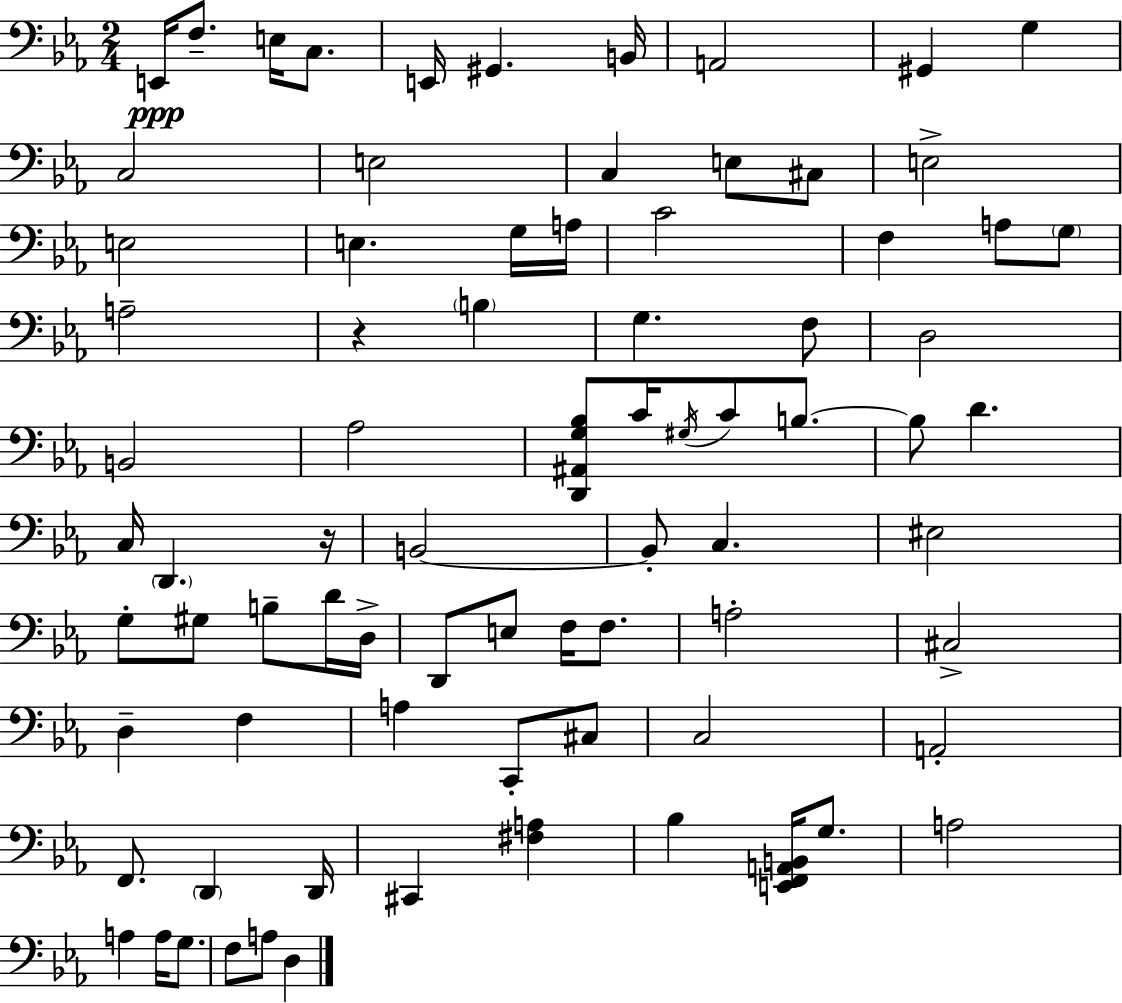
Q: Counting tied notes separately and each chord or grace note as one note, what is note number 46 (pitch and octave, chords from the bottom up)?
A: G#3